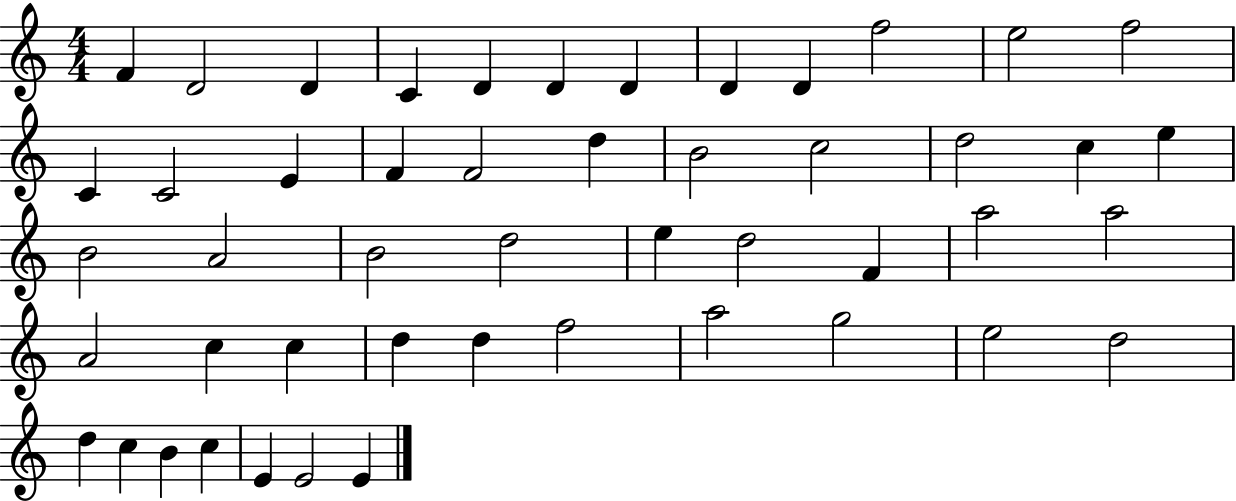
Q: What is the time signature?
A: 4/4